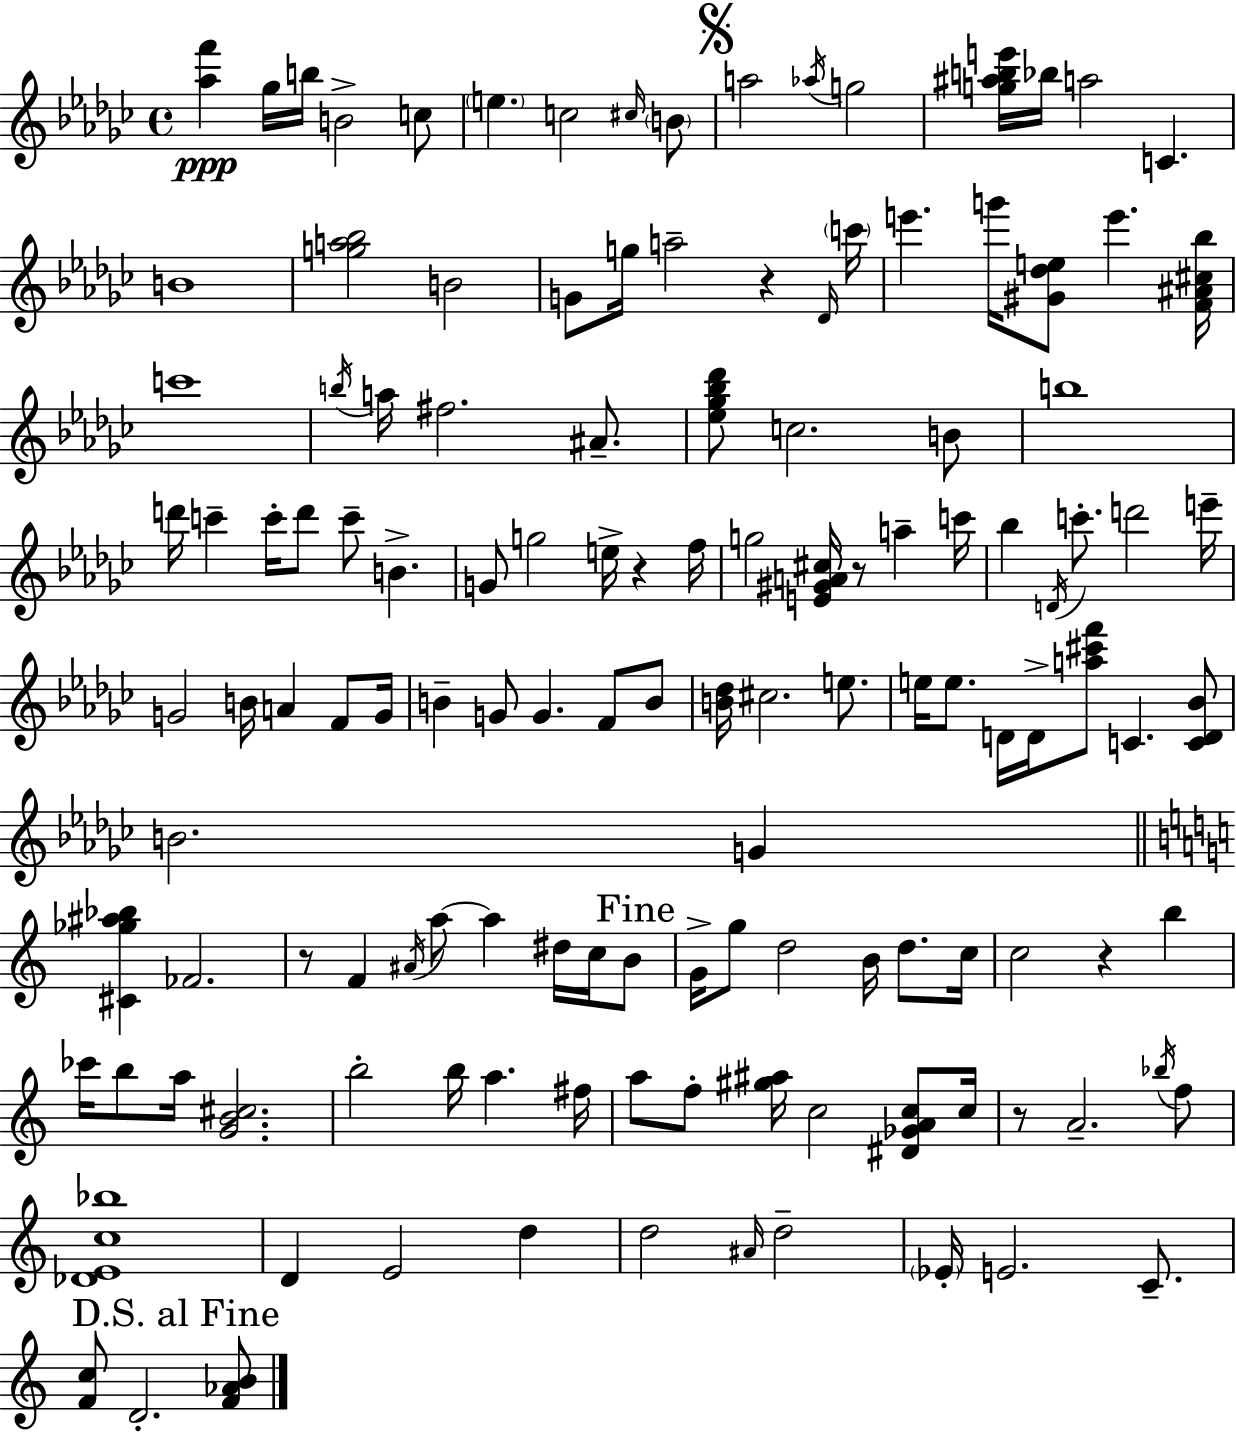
X:1
T:
M:C
L:1/8
K:Ebm
!ppp![af']2 g/2 =b/2 !accent!=B4 =c | =e3 =c4 {^c/2} =B !segno!| =a4 {/_a/2} =g4 | [=g^a=b=e']/2 _b/2 =a4 =C3 |
=B8 | [=g=ab]4 =B4 | =G =g/2 !tenuto!=a4 z2 {D/2} =c'/2 | =e'3 =g'/2 [^Gd=e] =e'3 [F^A^cb]/2 |
=c'8 | {/=b/2} =a/2 ^f6 !tenuto!^A3/2 | [egbd'] =c6 =B | =b8 |
=d'/2 !tenuto!=c'2 .=c'/2 =d' !tenuto!=c' !accent!=B3 | =G =g4 !accent!=e/2 z2 f/2 | =g4 [=E^G=A^c]/2 z !tenuto!=a2 =c'/2 | b2 {/=D/2} .=c'3/2 =d'4 !tenuto!=e'/2 |
=G4 =B/2 =A2 F =G/2 | !tenuto!=B2 =G =G3 F =B | [=Bd]/2 ^c6 =e3/2 | =e/2 =e3/2 =D/2 !accent!=D/2 [=a^c'f'] =C3 [=C=DB] |
=B6 =G2 ||
K:C
[^C_g^a_b]2 _F6 | z F2 {/^A/2} =a- =a2 ^d/2 c/2 B "^Fine"| !accent!G/2 g d4 B/2 d3/2 c/2 | c4 z2 b2 |
_c'/2 b a/2 [GB^c]6 | .b4 b/2 a3 ^f/2 | a .f [^g^a]/2 c4 [^D_G=Ac] c/2 | z !tenuto!A6 {/_b/2} f |
[_DEc_b]8 | D2 E4 d2 | d4 {^A/2} !tenuto!d4 | ._E/2 =E6 !tenuto!C3/2 |
[Fc] .D6 [F_AB] "^D.S. al Fine"|]